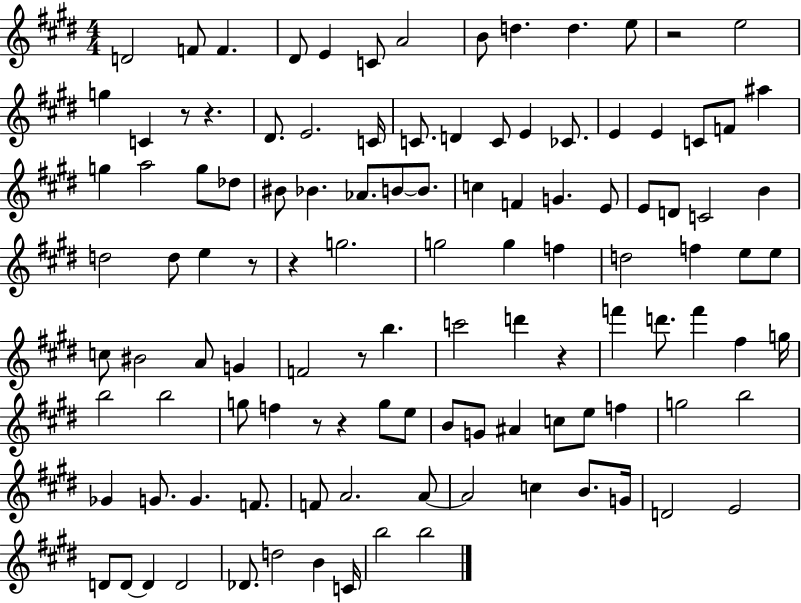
{
  \clef treble
  \numericTimeSignature
  \time 4/4
  \key e \major
  d'2 f'8 f'4. | dis'8 e'4 c'8 a'2 | b'8 d''4. d''4. e''8 | r2 e''2 | \break g''4 c'4 r8 r4. | dis'8. e'2. c'16 | c'8. d'4 c'8 e'4 ces'8. | e'4 e'4 c'8 f'8 ais''4 | \break g''4 a''2 g''8 des''8 | bis'8 bes'4. aes'8. b'8~ b'8. | c''4 f'4 g'4. e'8 | e'8 d'8 c'2 b'4 | \break d''2 d''8 e''4 r8 | r4 g''2. | g''2 g''4 f''4 | d''2 f''4 e''8 e''8 | \break c''8 bis'2 a'8 g'4 | f'2 r8 b''4. | c'''2 d'''4 r4 | f'''4 d'''8. f'''4 fis''4 g''16 | \break b''2 b''2 | g''8 f''4 r8 r4 g''8 e''8 | b'8 g'8 ais'4 c''8 e''8 f''4 | g''2 b''2 | \break ges'4 g'8. g'4. f'8. | f'8 a'2. a'8~ | a'2 c''4 b'8. g'16 | d'2 e'2 | \break d'8 d'8~ d'4 d'2 | des'8. d''2 b'4 c'16 | b''2 b''2 | \bar "|."
}